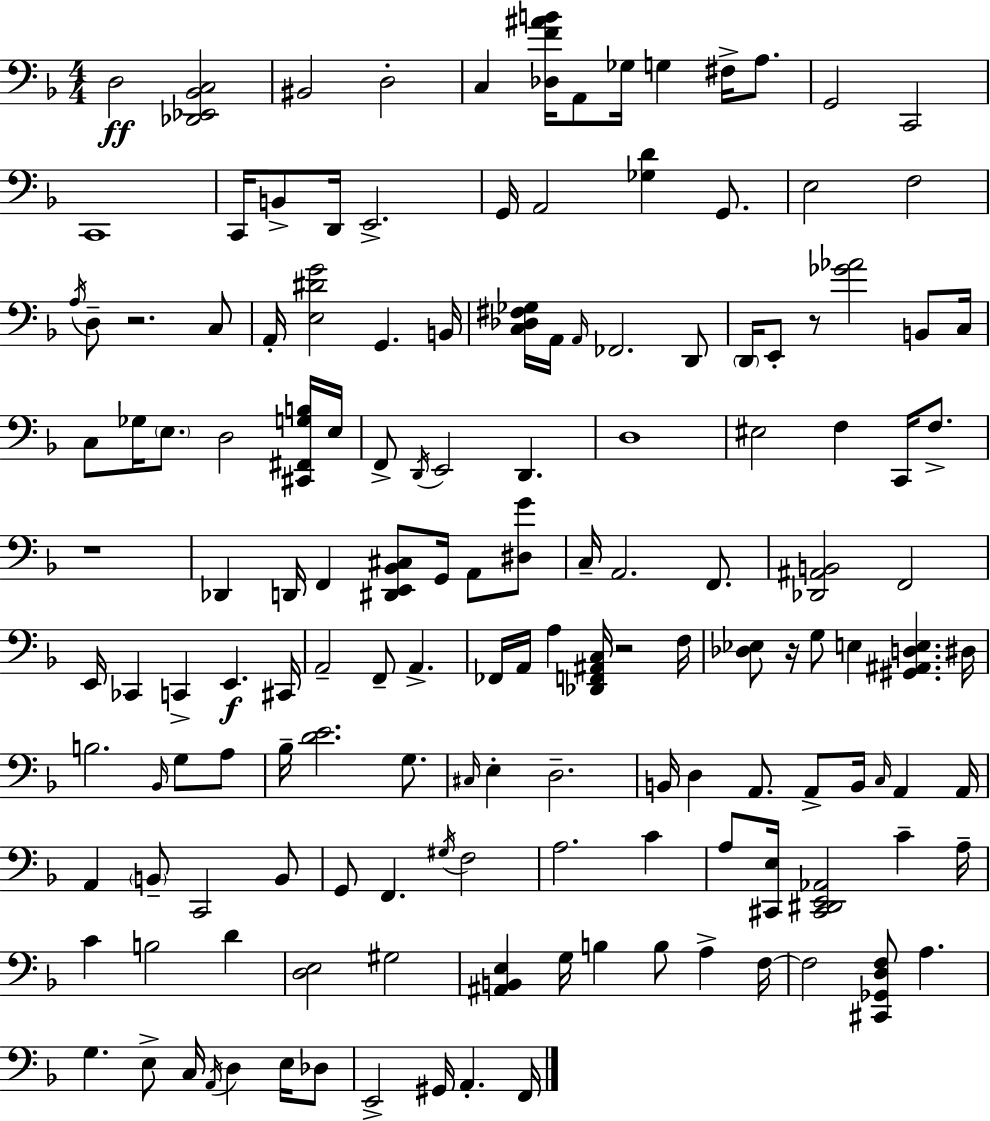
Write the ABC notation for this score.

X:1
T:
M:4/4
L:1/8
K:Dm clef=bass
!ff!D,4 [_D,,_E,,B,,C,]4 | ^B,,4 .D,4 | C,2 [_D,F^A=B]/2 =A,, _G,/2 =G,2 !accent!^F,/2 =A,3/2 | G,,4 C,,4 |
C,,8 | C,,/2 !accent!=B,, D,,/2 !accent!E,,6 | G,,/2 A,,4 [_G,D]2 =G,,3/2 | E,4 F,4 |
{/A,/2} !tenuto!D, z6 C, | .A,,/2 [E,^DG]4 G,,3 =B,,/2 | [C,_D,^F,_G,]/2 A,,/2 {A,,/2} _F,,6 =D,, | D,,/2 .E,, z [_G_A]4 =B,, C,/2 |
C, _G,/2 E,3/2 D,4 [^C,,^F,,=G,=B,]/2 E,/2 | !accent!F,, {/D,,/2} E,,4 D,,3 | D,8 | ^E,4 F,2 C,,/2 !accent!F,3/2 |
z8 | _D,,2 =D,,/2 F,,2 [^D,,E,,B,,^C,] G,,/2 A,, [^D,G] | !tenuto!C,/2 A,,6 F,,3/2 | [_D,,^A,,=B,,]4 F,,4 |
E,,/2 _C,,2 !accent!=C,,2 !f!E,,3 ^C,,/2 | !tenuto!A,,4 !tenuto!F,, !accent!A,,3 | _F,,/2 A,,/2 A,2 [_D,,=F,,^A,,C,]/2 z4 =F,/2 | [_D,_E,] z/2 G, =E,2 [^G,,^A,,=D,=E,]3 ^D,/2 |
=B,6 {_B,,/2} G, A, | !tenuto!B,/2 [DE]6 G,3/2 | {^C,/2} .E,2 !tenuto!D,6 | =B,,/2 D,2 A,,3/2 !accent!A,, =B,,/2 {C,/2} A,,2 A,,/2 |
A,,2 !tenuto!=B,, C,,4 =B,, | G,, F,,3 {/^G,/2} F,4 | A,6 C2 | A, [^C,,E,]/2 [^C,,^D,,E,,_A,,]4 !tenuto!=C2 !tenuto!=A,/2 |
C2 =B,4 D2 | [D,E,]4 ^G,4 | [^A,,=B,,E,]2 G,/2 =B,2 =B, !accent!=A,2 F,/2- | F,4 [^C,,_G,,D,F,] A,3 |
G,3 !accent!E, C,/2 {/A,,/2} D,2 E,/2 _D, | !accent!E,,4 ^G,,/2 .A,,3 F,,/2 |]